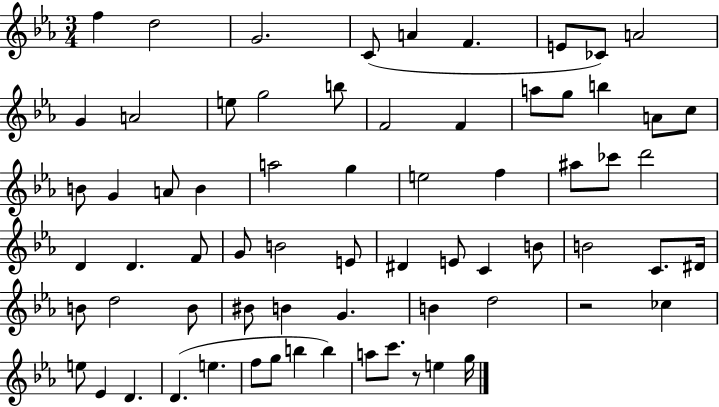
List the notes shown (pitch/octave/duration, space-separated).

F5/q D5/h G4/h. C4/e A4/q F4/q. E4/e Cb4/e A4/h G4/q A4/h E5/e G5/h B5/e F4/h F4/q A5/e G5/e B5/q A4/e C5/e B4/e G4/q A4/e B4/q A5/h G5/q E5/h F5/q A#5/e Cb6/e D6/h D4/q D4/q. F4/e G4/e B4/h E4/e D#4/q E4/e C4/q B4/e B4/h C4/e. D#4/s B4/e D5/h B4/e B#4/e B4/q G4/q. B4/q D5/h R/h Cb5/q E5/e Eb4/q D4/q. D4/q. E5/q. F5/e G5/e B5/q B5/q A5/e C6/e. R/e E5/q G5/s